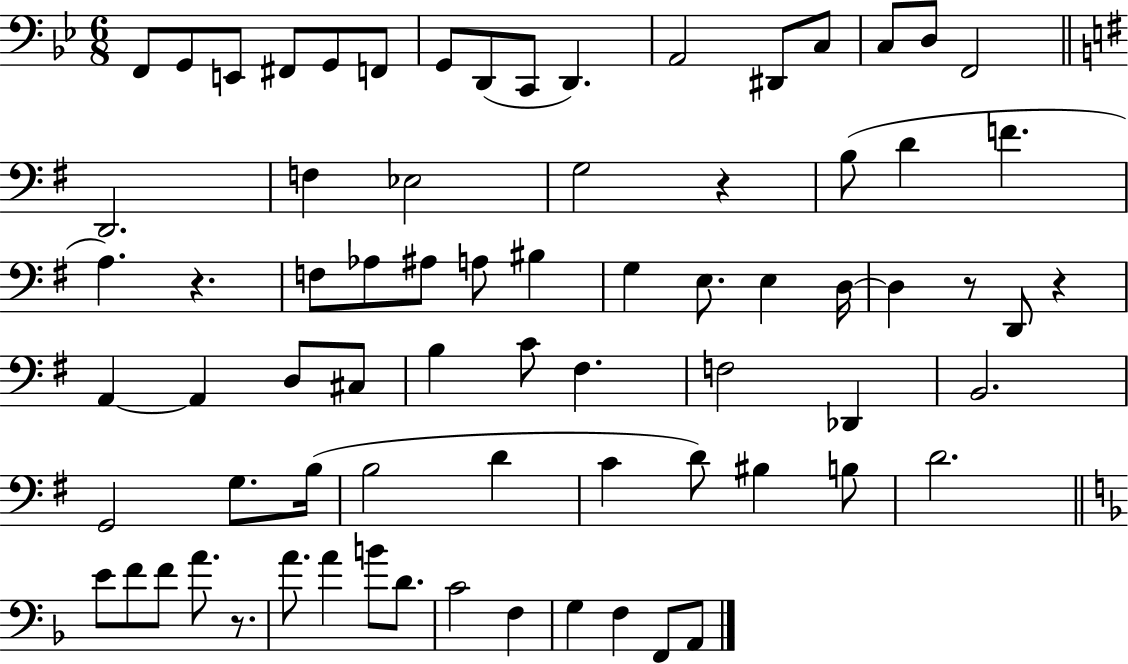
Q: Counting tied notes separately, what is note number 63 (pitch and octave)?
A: D4